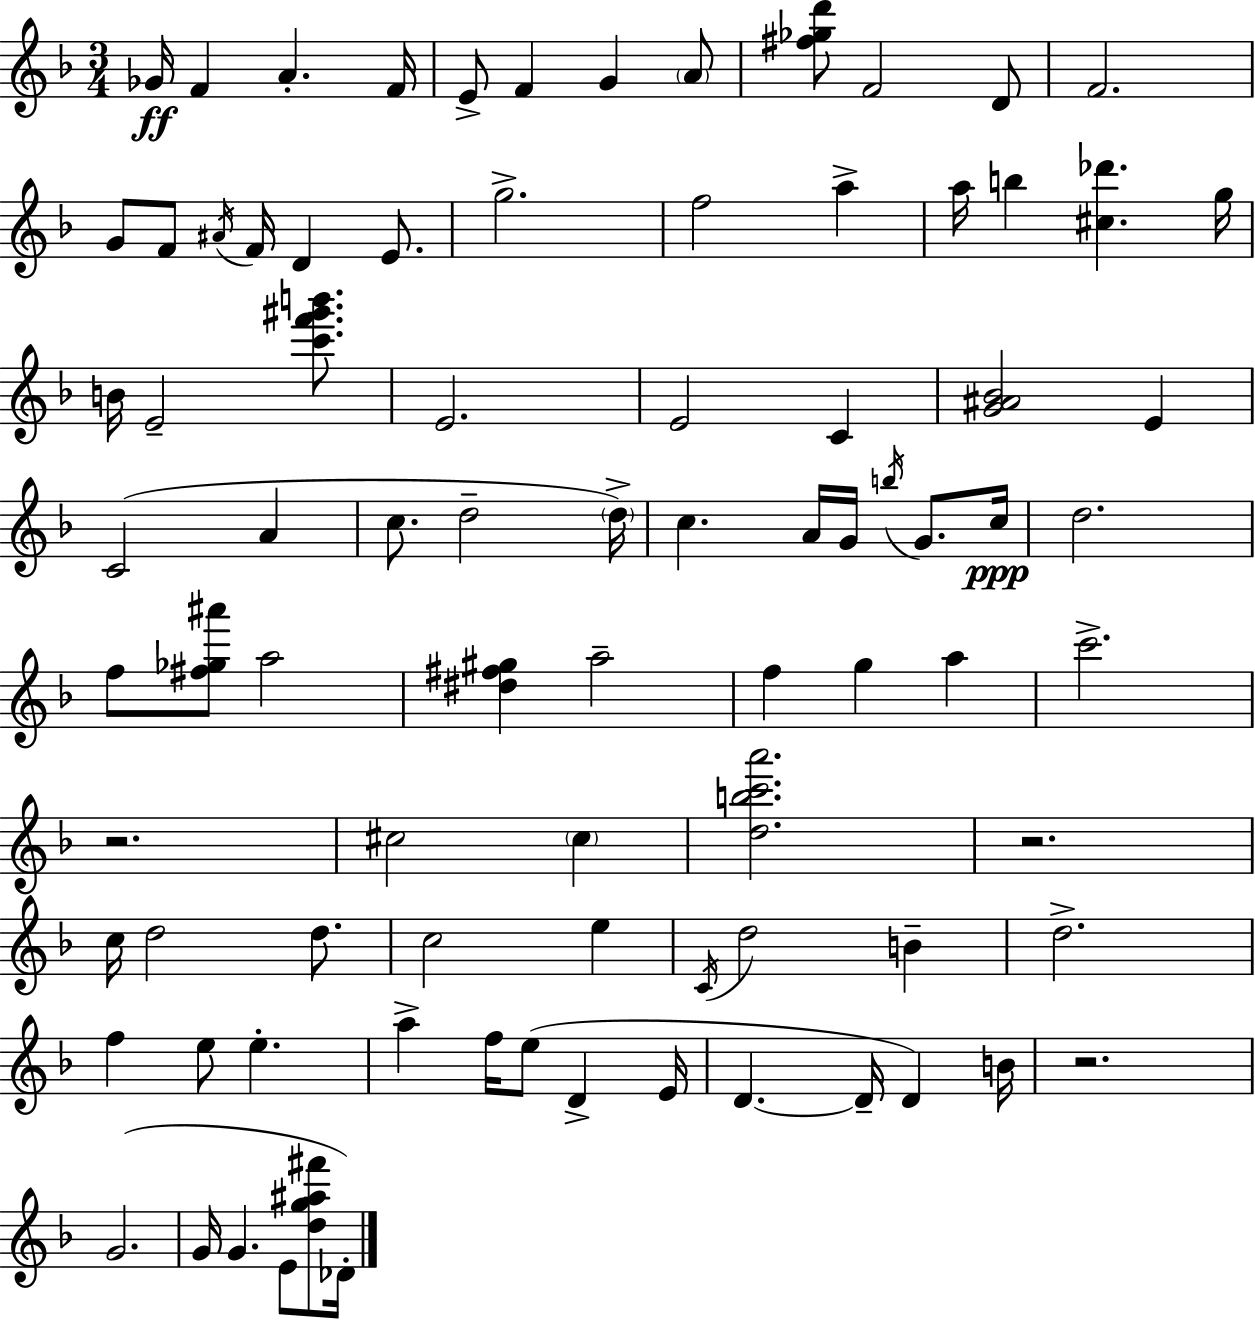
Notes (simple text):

Gb4/s F4/q A4/q. F4/s E4/e F4/q G4/q A4/e [F#5,Gb5,D6]/e F4/h D4/e F4/h. G4/e F4/e {A#4/s} F4/s D4/q E4/e. G5/h. F5/h A5/q A5/s B5/q [C#5,Db6]/q. G5/s B4/s E4/h [C6,F6,G#6,B6]/e. E4/h. E4/h C4/q [G4,A#4,Bb4]/h E4/q C4/h A4/q C5/e. D5/h D5/s C5/q. A4/s G4/s {B5/s} G4/e. C5/s D5/h. F5/e [F#5,Gb5,A#6]/e A5/h [D#5,F#5,G#5]/q A5/h F5/q G5/q A5/q C6/h. R/h. C#5/h C#5/q [D5,B5,C6,A6]/h. R/h. C5/s D5/h D5/e. C5/h E5/q {C4/s} D5/h B4/q D5/h. F5/q E5/e E5/q. A5/q F5/s E5/e D4/q E4/s D4/q. D4/s D4/q B4/s R/h. G4/h. G4/s G4/q. E4/e [D5,G5,A#5,F#6]/e Db4/s